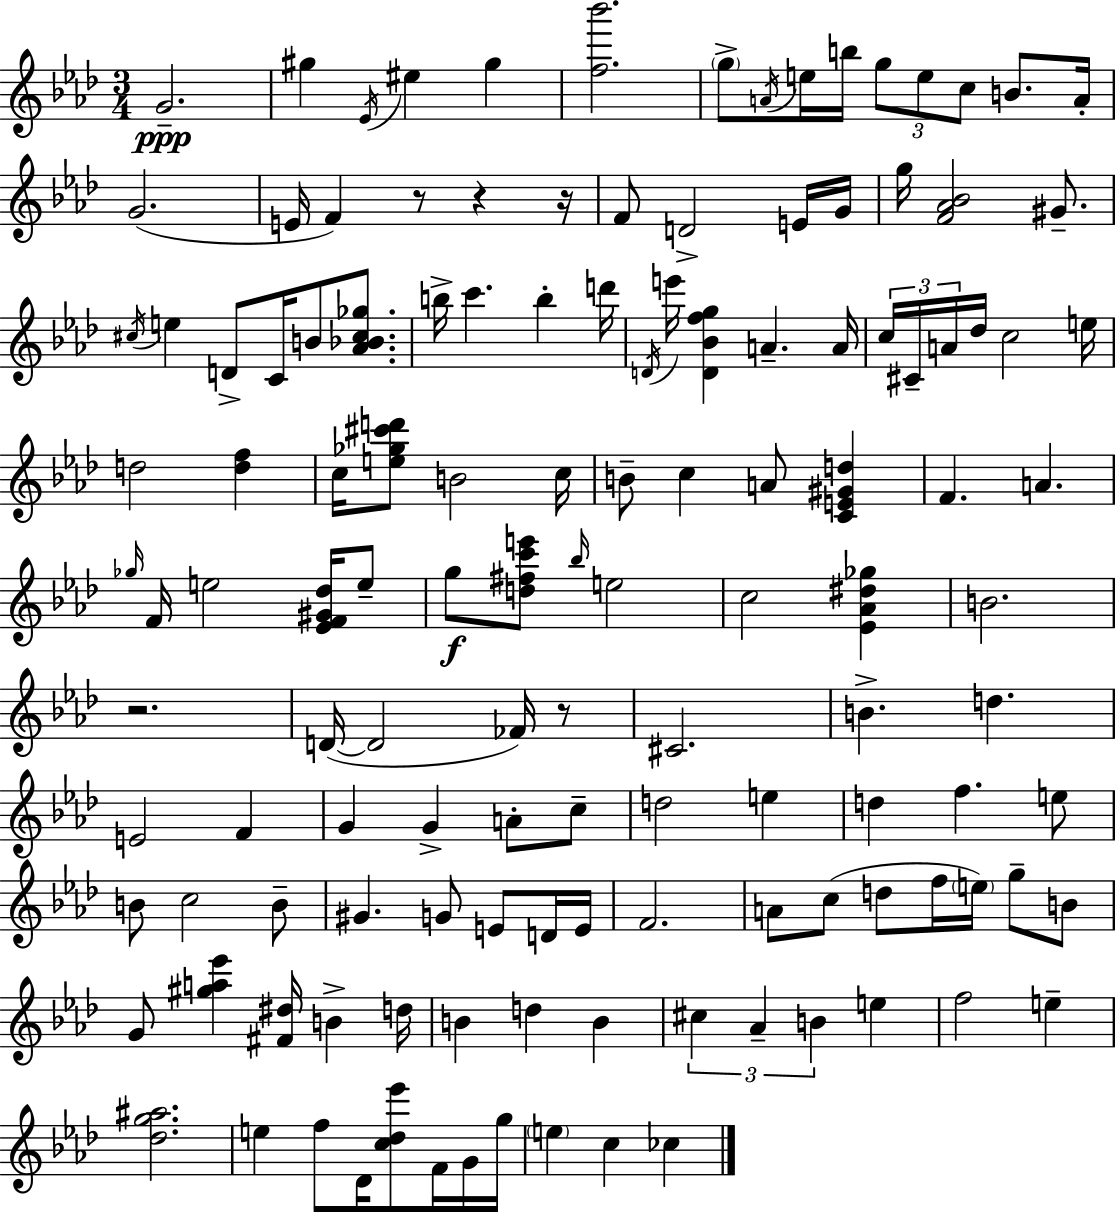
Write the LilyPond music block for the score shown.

{
  \clef treble
  \numericTimeSignature
  \time 3/4
  \key aes \major
  g'2.--\ppp | gis''4 \acciaccatura { ees'16 } eis''4 gis''4 | <f'' bes'''>2. | \parenthesize g''8-> \acciaccatura { a'16 } e''16 b''16 \tuplet 3/2 { g''8 e''8 c''8 } b'8. a'16-. | \break g'2.( | e'16 f'4) r8 r4 r16 | f'8 d'2-> e'16 g'16 | g''16 <f' aes' bes'>2 gis'8.-- | \break \acciaccatura { cis''16 } e''4 d'8-> c'16 b'8 <aes' bes' cis'' ges''>8. | b''16-> c'''4. b''4-. d'''16 | \acciaccatura { d'16 } e'''16 <d' bes' f'' g''>4 a'4.-- a'16 | \tuplet 3/2 { c''16 cis'16-- a'16 } des''16 c''2 e''16 | \break d''2 <d'' f''>4 | c''16 <e'' ges'' cis''' d'''>8 b'2 c''16 | b'8-- c''4 a'8 <c' e' gis' d''>4 | f'4. a'4. | \break \grace { ges''16 } f'16 e''2 <ees' f' gis' des''>16 e''8-- | g''8\f <d'' fis'' c''' e'''>8 \grace { bes''16 } e''2 | c''2 <ees' aes' dis'' ges''>4 | b'2. | \break r2. | d'16~( d'2 fes'16) r8 | cis'2. | b'4.-> d''4. | \break e'2 f'4 | g'4 g'4-> a'8-. c''8-- | d''2 e''4 | d''4 f''4. e''8 | \break b'8 c''2 b'8-- | gis'4. g'8 e'8 d'16 e'16 | f'2. | a'8 c''8( d''8 f''16 \parenthesize e''16) g''8-- b'8 | \break g'8 <gis'' a'' ees'''>4 <fis' dis''>16 b'4-> d''16 | b'4 d''4 b'4 | \tuplet 3/2 { cis''4 aes'4-- b'4 } e''4 | f''2 e''4-- | \break <des'' g'' ais''>2. | e''4 f''8 des'16 <c'' des'' ees'''>8 f'16 g'16 g''16 | \parenthesize e''4 c''4 ces''4 | \bar "|."
}